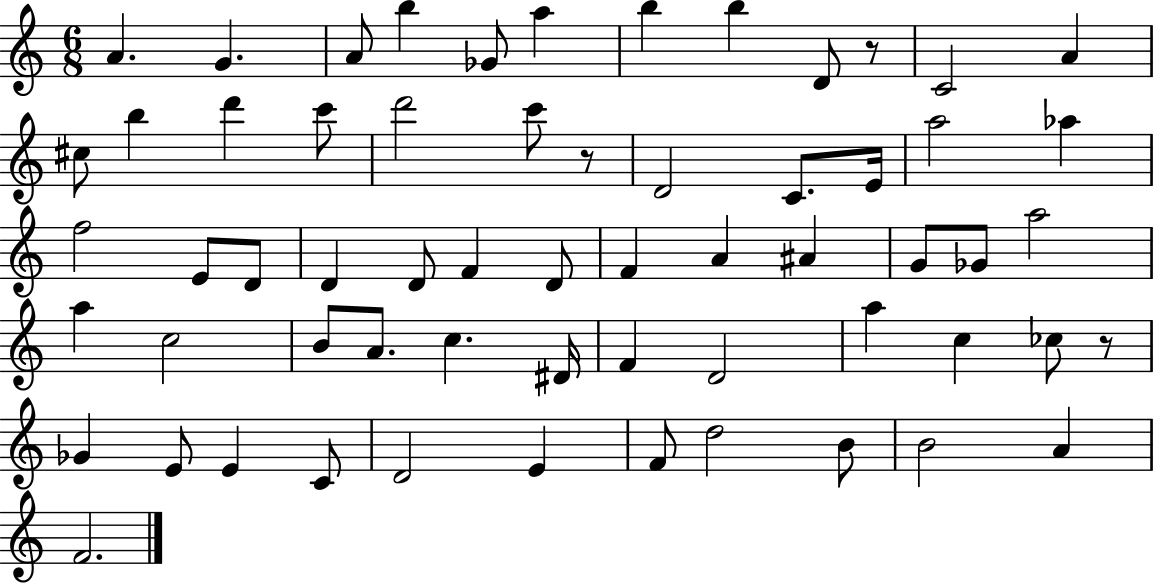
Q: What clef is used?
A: treble